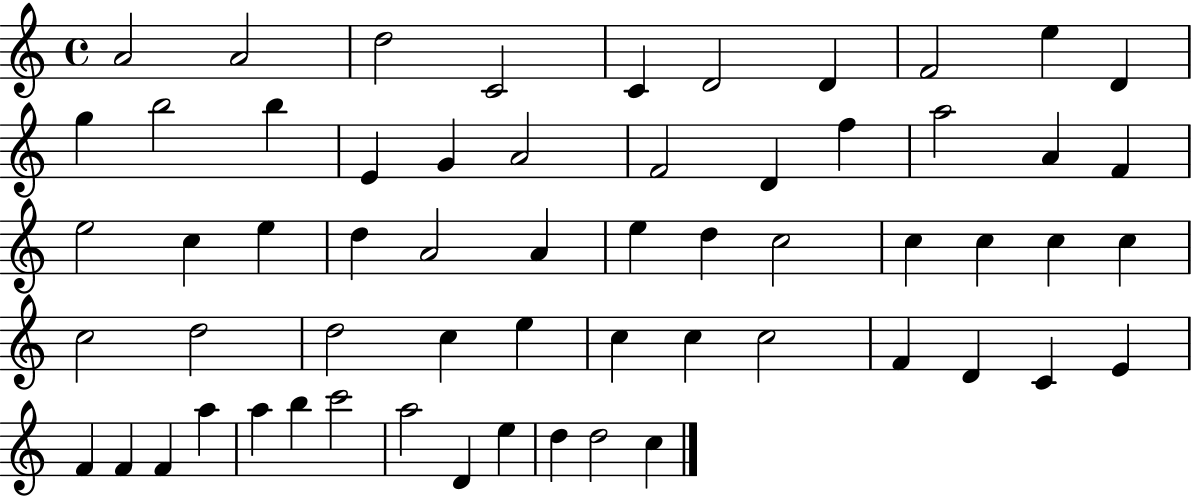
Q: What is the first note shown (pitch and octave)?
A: A4